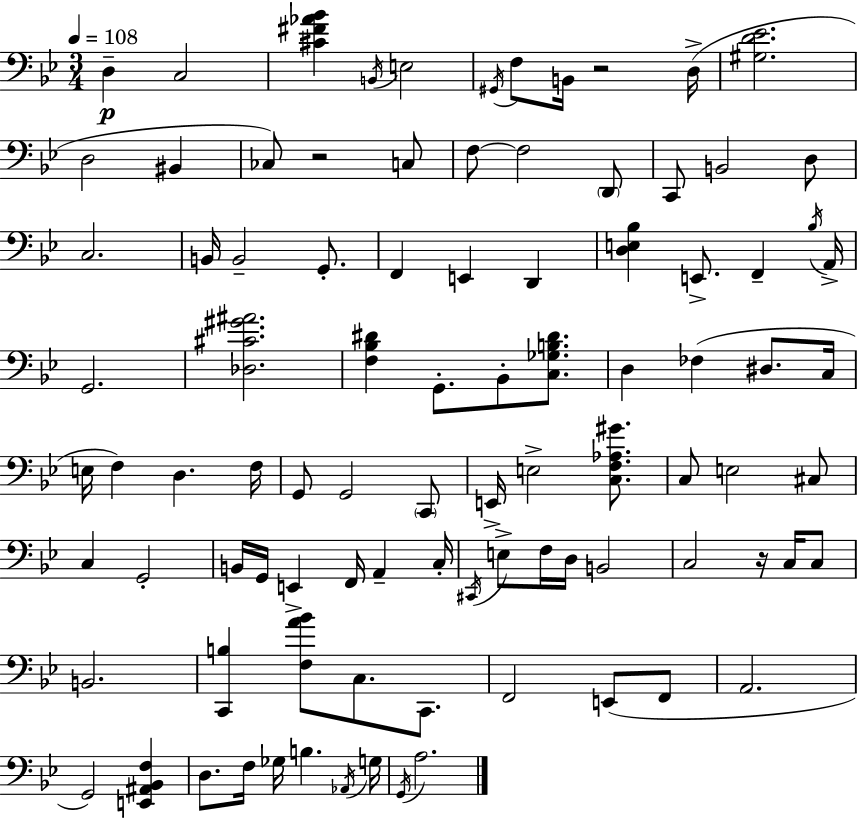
{
  \clef bass
  \numericTimeSignature
  \time 3/4
  \key g \minor
  \tempo 4 = 108
  d4--\p c2 | <cis' fis' aes' bes'>4 \acciaccatura { b,16 } e2 | \acciaccatura { gis,16 } f8 b,16 r2 d16->( | <gis d' ees'>2. | \break d2 bis,4 | ces8) r2 c8 | f8~ f2 \parenthesize d,8 | c,8 b,2 d8 | \break c2. | b,16 b,2-- g,8.-. | f,4 e,4 d,4 | <d e bes>4 e,8.-> f,4-- \acciaccatura { bes16 } a,16-> | \break g,2. | <des cis' gis' ais'>2. | <f bes dis'>4 g,8.-. bes,8-. <c ges b dis'>8. | d4 fes4( dis8. c16 | \break e16 f4) d4. f16 | g,8 g,2 \parenthesize c,8 | e,16-> e2-> <c f aes gis'>8. | c8 e2 cis8 | \break c4 g,2-. | b,16 g,16 e,4-> f,16 a,4-- c16-. | \acciaccatura { cis,16 } e8-> f16 d16 b,2 | c2 r16 c16 c8 | \break b,2. | <c, b>4 <f a' bes'>8 c8. c,8. | f,2 e,8( f,8 | a,2. | \break g,2) <e, ais, bes, f>4 | d8. f16 ges16 b4. \acciaccatura { aes,16 } g16 | \acciaccatura { g,16 } a2. | \bar "|."
}